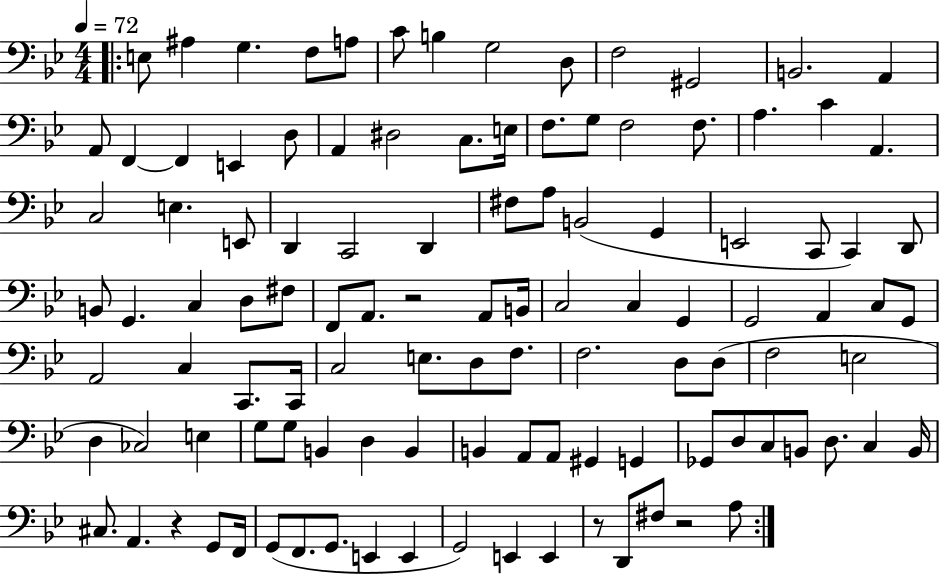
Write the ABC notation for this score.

X:1
T:
M:4/4
L:1/8
Q:1/4=72
K:Bb clef=bass
|: =E, ^A,2 G,3 F, =A, | C =B,2 G,4 D, | F,4 ^G,,4 | =B,,6 A,,2 |
A,, F,,2- F,,2 =E,,2 D, | A,,2 ^D,4 C,3/2 =E,/2 | F,3/2 G, F,4 F,3/2 | A,3 C2 A,,3 |
C,4 =E,3 =E,, | D,,2 C,,4 D,,2 | ^F, A, (=B,,4 G,,2 | =E,,4 C,, C,,2) D,, |
=B,, G,,3 C,2 D, ^F, | F,, A,,3/2 z4 A,, =B,,/2 | C,4 C,2 G,,2 | G,,4 A,,2 C, G,, |
A,,4 C,2 C,,3/2 C,,/2 | C,4 =E,3/2 D, F,3/2 | F,6 D, (D, | F,4 =E,4 |
D,2 _C,4) =E,2 | G, G, =B,,2 D,2 =B,,2 | =B,,2 A,, A,, ^G,,2 =G,,2 | _G,, D, C, =B,, D,3/2 C,2 =B,,/2 |
^C,3/2 A,,3 z2 G,, F,,/2 | (G,, F,,3/2 G,,3/2 =E,,2 =E,,2 | G,,4) =E,,2 =E,,2 | z D,, ^F, z4 A, :|